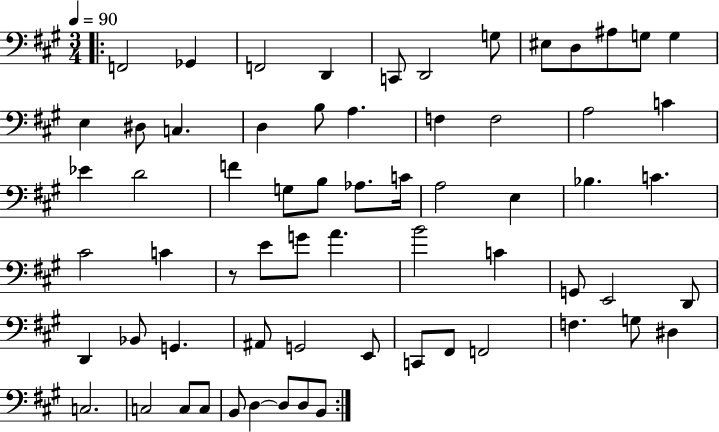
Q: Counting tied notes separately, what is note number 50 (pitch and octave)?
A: C2